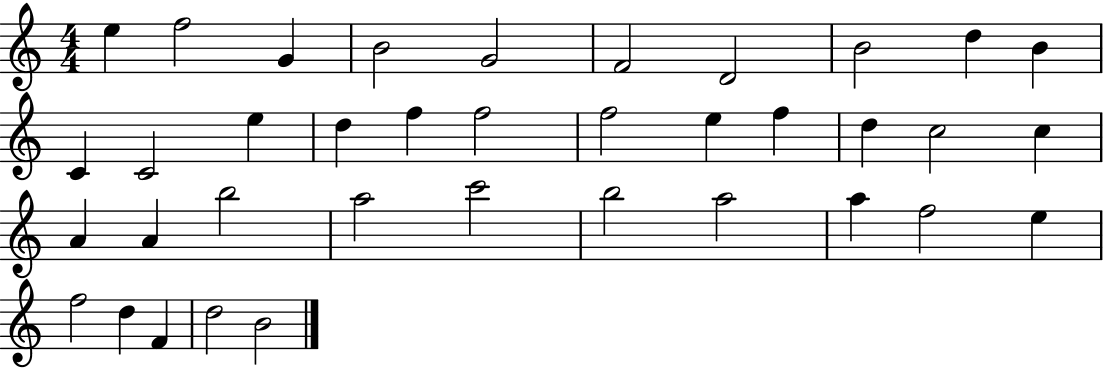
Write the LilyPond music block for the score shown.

{
  \clef treble
  \numericTimeSignature
  \time 4/4
  \key c \major
  e''4 f''2 g'4 | b'2 g'2 | f'2 d'2 | b'2 d''4 b'4 | \break c'4 c'2 e''4 | d''4 f''4 f''2 | f''2 e''4 f''4 | d''4 c''2 c''4 | \break a'4 a'4 b''2 | a''2 c'''2 | b''2 a''2 | a''4 f''2 e''4 | \break f''2 d''4 f'4 | d''2 b'2 | \bar "|."
}